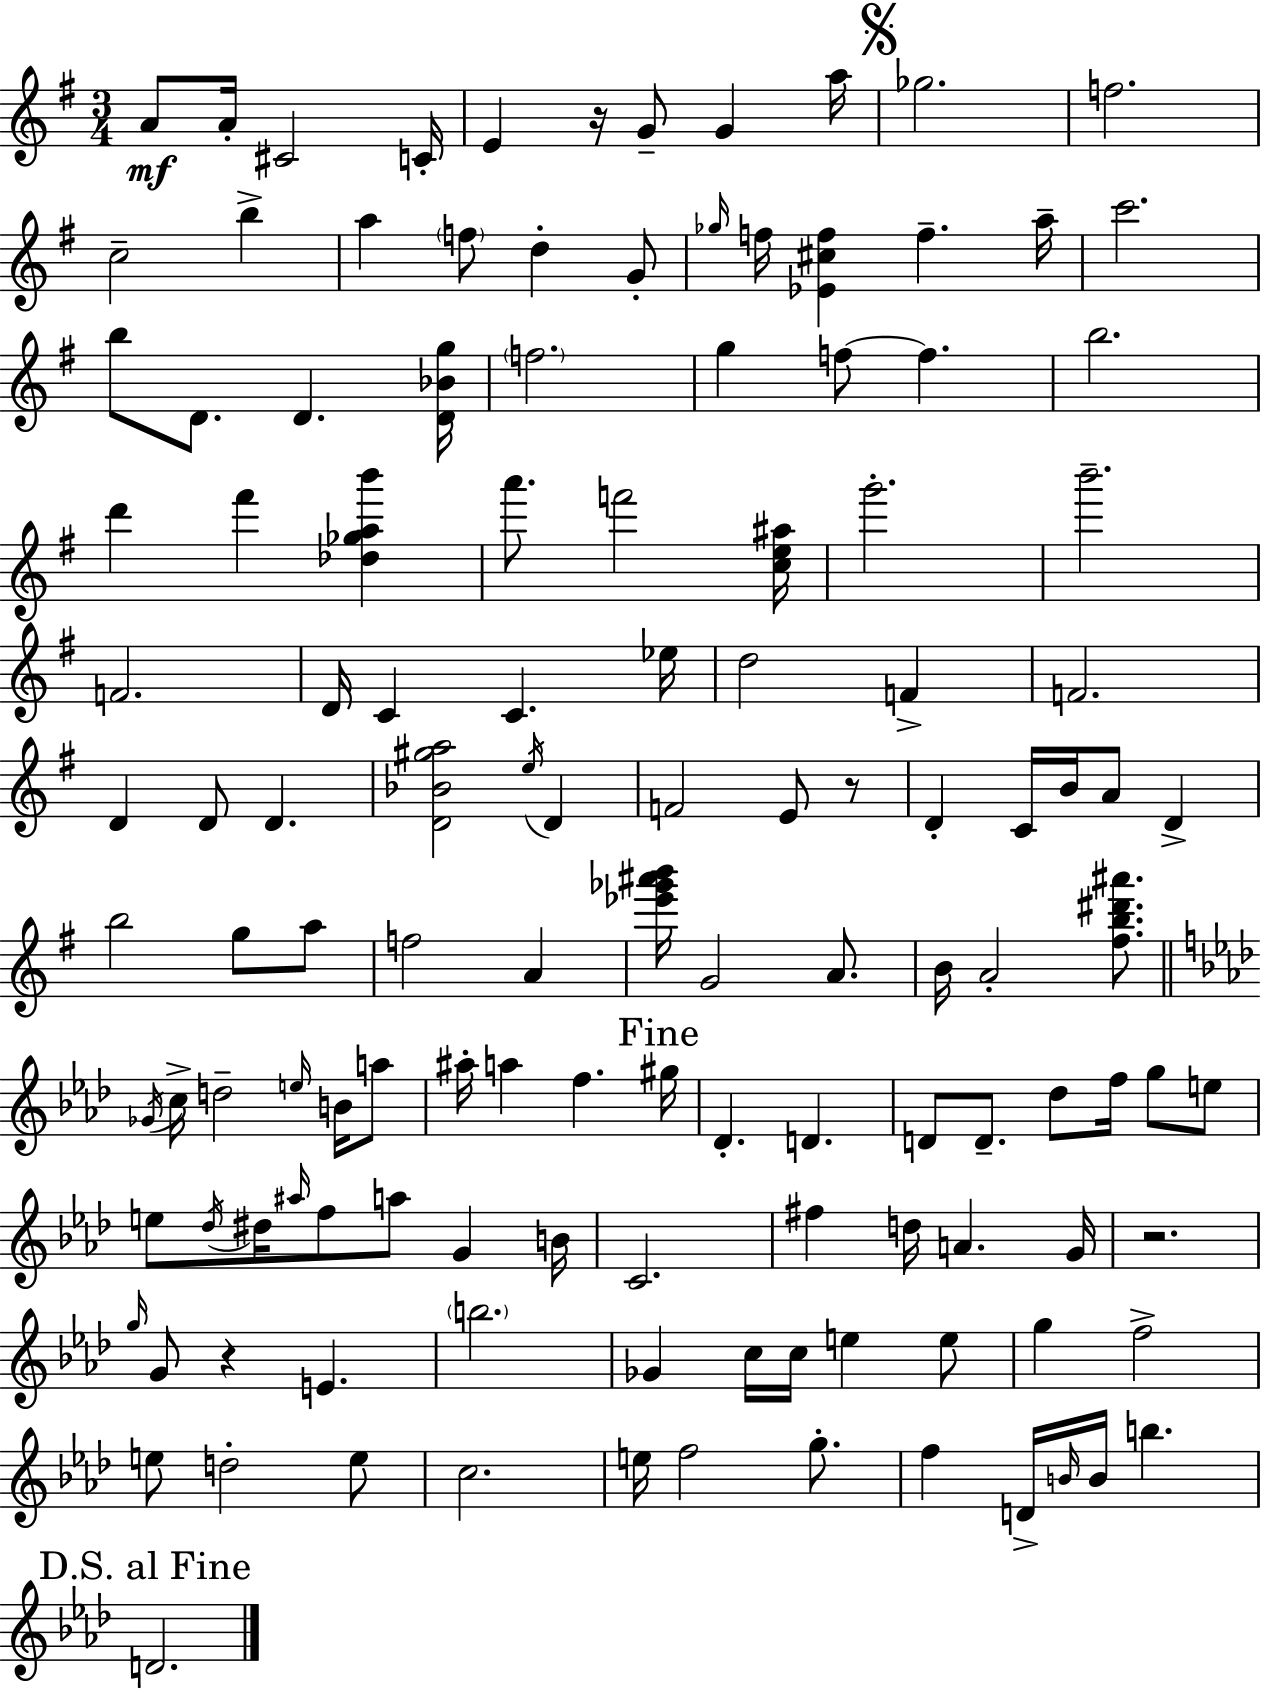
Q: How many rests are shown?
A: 4